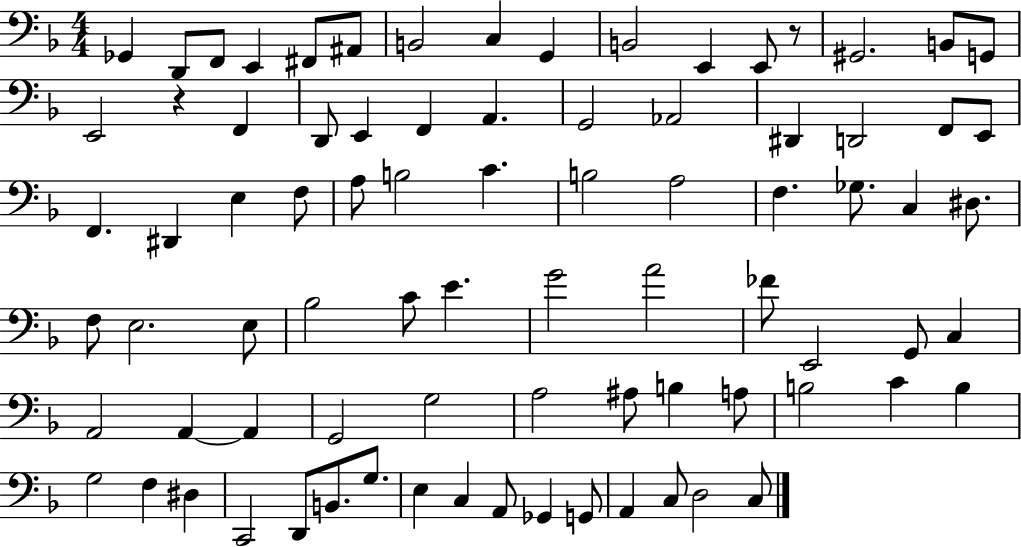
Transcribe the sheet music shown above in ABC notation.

X:1
T:
M:4/4
L:1/8
K:F clef=bass
_G,,2 D,, F,, E,,2 ^F,, ^A,, | =B,,4 C,2 G,,2 | =B,,4 E,,2 E,, z | ^G,,6 =B,, =G,, |
E,,4 z2 F,,2 | D,, E,,2 F,,2 A,,3 | G,,4 _A,,4 | ^D,,2 =D,,4 F,, E,, |
F,,3 ^D,,2 E,2 F, | A, =B,4 C3 | =B,4 A,4 | F,3 _G,3/2 C,2 ^D,3/2 |
F, E,6 E, | B,4 C E3 | G4 A4 | _F E,,4 G,, C,2 |
A,,4 A,,2- A,,2 | G,,4 G,4 | A,4 ^A, =B,2 =A, | =B,4 C2 =B,2 |
G,4 F,2 ^D,2 | C,,4 D,, =B,,3/2 G,3/2 | E,2 C,2 A,, _G,,2 =G,, | A,,2 C, D,4 C, |]